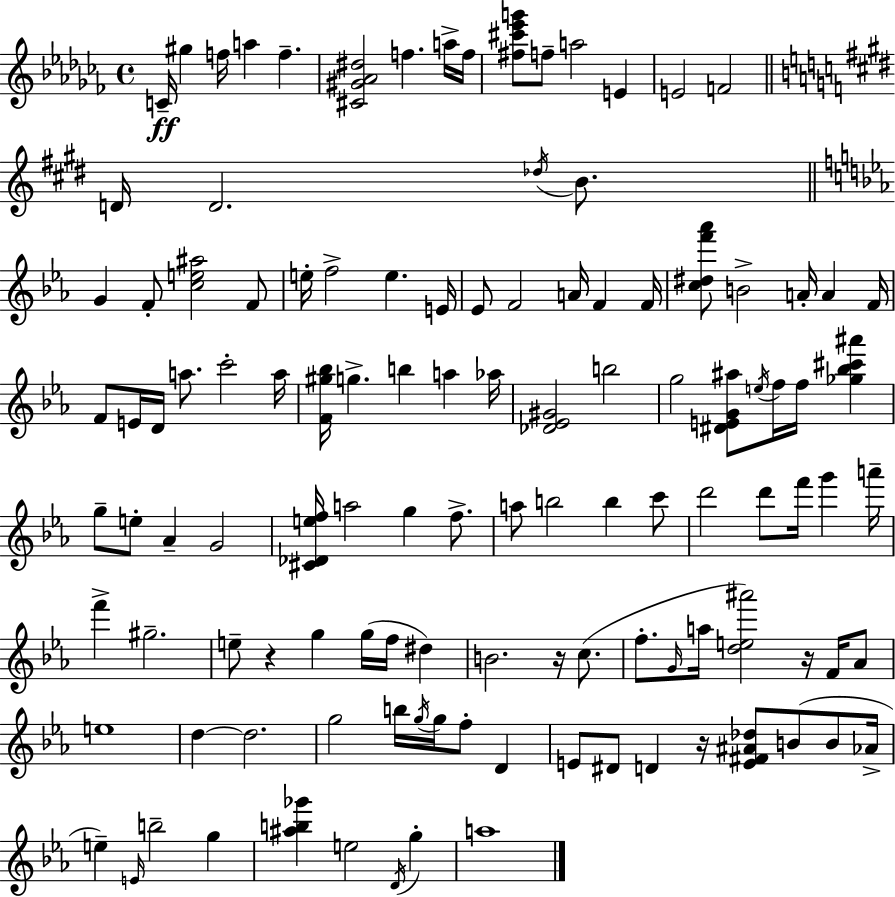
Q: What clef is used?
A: treble